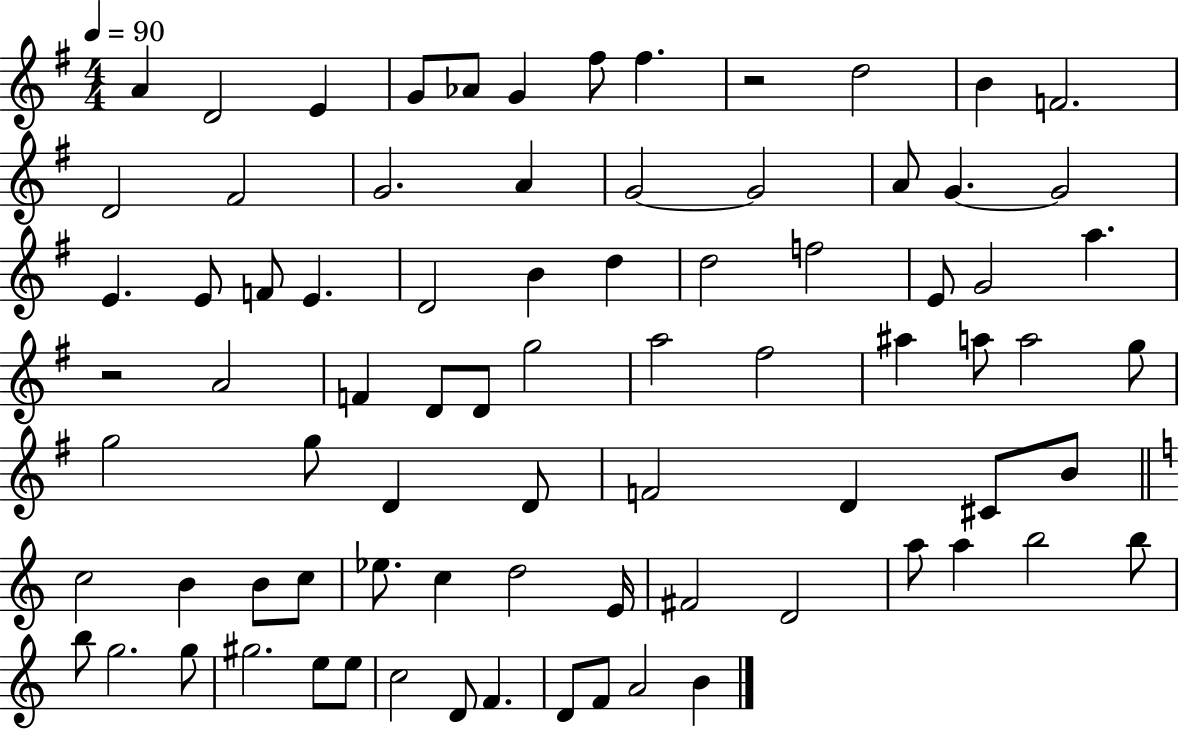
X:1
T:
M:4/4
L:1/8
Q:1/4=90
K:G
A2 D4 E2 | G _A G2 f f3 | z4 d4 | B2 =F6 |
D4 F4 | G6 A2 | G4- G4 | A G3- G4 |
E3 E =F E3 | D4 B2 d2 | d4 =f4 | E G4 a3 |
z4 A4 | =F2 D D g4 | a4 f4 | ^a2 =a =a4 g |
g4 g D2 D | =F4 D2 ^C B ||
K:Am
c4 B2 B c | _e3/2 c2 d4 =E/2 | ^F4 D4 | a a2 b4 b |
b g6 g | ^g6 e e | c4 D F3 | D F A4 B2 |]